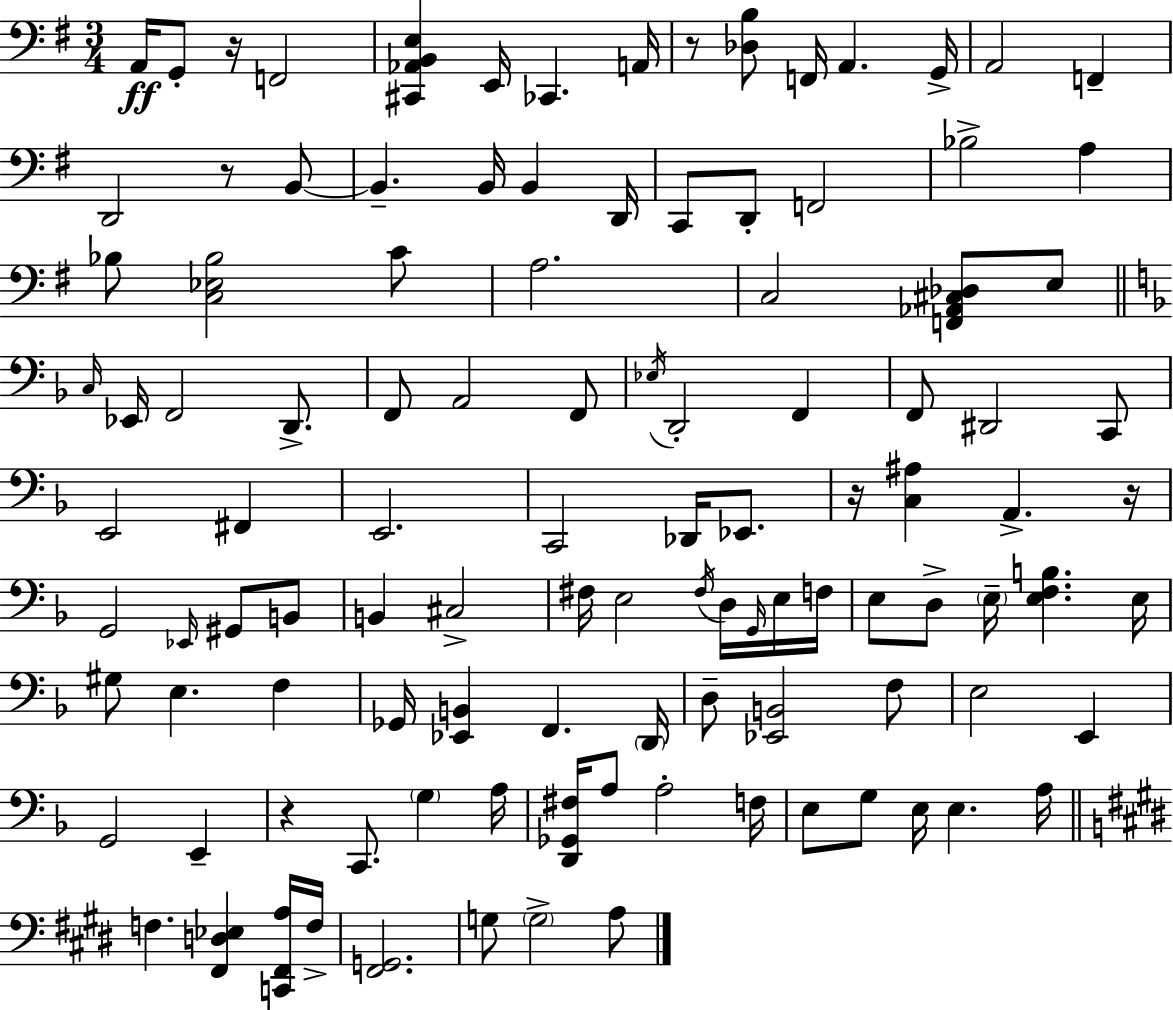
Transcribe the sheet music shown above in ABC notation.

X:1
T:
M:3/4
L:1/8
K:G clef=bass
!ff!A,,/2 .G,, z/2 =F,,4 | [^C,,_A,,B,,E,]2 E,,/2 _C,,3 =A,,/2 | z [_D,B,] =F,,/2 A,,3 !accent!G,,/2 | A,,4 !tenuto!=F,,2 |
D,,4 z B,,- | !tenuto!B,,3 B,,/2 B,,2 D,,/2 | C,, .D,, =F,,4 | !accent!_B,4 A,2 |
_B, [C,_E,_B,]4 C | A,6 | C,4 [=F,,_A,,^C,_D,] E, ||
K:F clef=bass
{C,/2} _E,,/2 F,,4 !accent!D,,3/2 | F,, A,,4 F,, | {/_E,/2} .D,,4 F,,2 | F,, ^D,,4 C,, |
E,,4 ^F,,2 | E,,6 | C,,4 _D,,/2 _E,,3/2 | z/2 [C,^A,]2 !accent!=A,,3 z/2 |
G,,4 {_E,,/2} ^G,, =B,, | =B,,2 !accent!^C,4 | ^F,/2 E,4 {/^F,/2} D,/2 {G,,/2} E,/2 =F,/2 | E, !accent!D, !tenuto!E,/2 [E,F,=B,]3 E,/2 |
^G, E,3 F,2 | _G,,/2 [_E,,=B,,]2 F,,3 D,,/2 | !tenuto!D, [_E,,=B,,]4 F, | E,4 E,,2 |
G,,4 !tenuto!E,,2 | z2 C,,3/2 G,2 A,/2 | [D,,_G,,^F,]/2 A, .A,4 =F,/2 | E, G, E,/2 E,3 A,/2 ||
K:E clef=bass
=F,3 [^F,,=D,_E,]2 [=C,,^F,,A,]/2 !accent!=F,/2 | [F,,=G,,]6 | =G, !accent!=G,4 A, |]